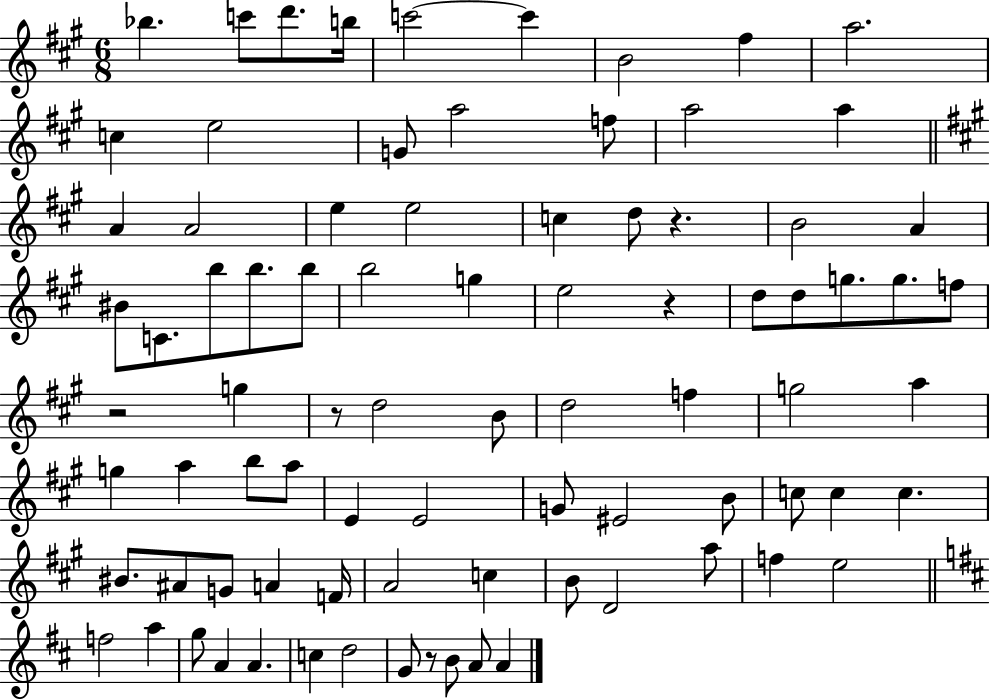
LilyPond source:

{
  \clef treble
  \numericTimeSignature
  \time 6/8
  \key a \major
  bes''4. c'''8 d'''8. b''16 | c'''2~ c'''4 | b'2 fis''4 | a''2. | \break c''4 e''2 | g'8 a''2 f''8 | a''2 a''4 | \bar "||" \break \key a \major a'4 a'2 | e''4 e''2 | c''4 d''8 r4. | b'2 a'4 | \break bis'8 c'8. b''8 b''8. b''8 | b''2 g''4 | e''2 r4 | d''8 d''8 g''8. g''8. f''8 | \break r2 g''4 | r8 d''2 b'8 | d''2 f''4 | g''2 a''4 | \break g''4 a''4 b''8 a''8 | e'4 e'2 | g'8 eis'2 b'8 | c''8 c''4 c''4. | \break bis'8. ais'8 g'8 a'4 f'16 | a'2 c''4 | b'8 d'2 a''8 | f''4 e''2 | \break \bar "||" \break \key b \minor f''2 a''4 | g''8 a'4 a'4. | c''4 d''2 | g'8 r8 b'8 a'8 a'4 | \break \bar "|."
}